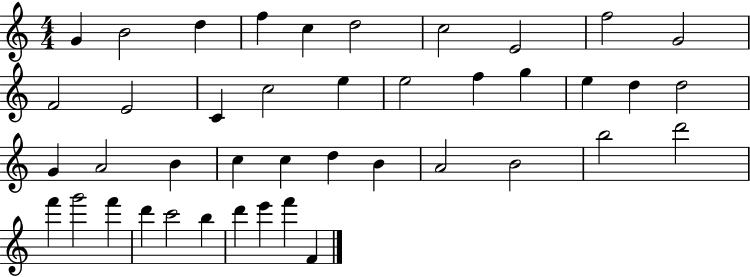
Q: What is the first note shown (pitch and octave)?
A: G4